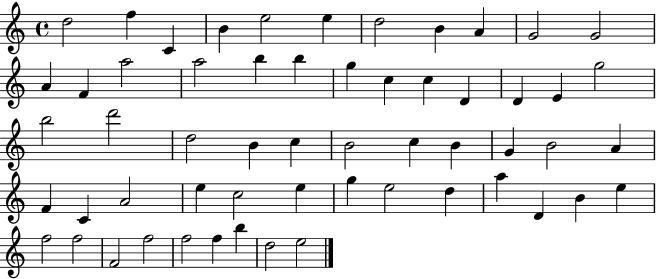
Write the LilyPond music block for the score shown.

{
  \clef treble
  \time 4/4
  \defaultTimeSignature
  \key c \major
  d''2 f''4 c'4 | b'4 e''2 e''4 | d''2 b'4 a'4 | g'2 g'2 | \break a'4 f'4 a''2 | a''2 b''4 b''4 | g''4 c''4 c''4 d'4 | d'4 e'4 g''2 | \break b''2 d'''2 | d''2 b'4 c''4 | b'2 c''4 b'4 | g'4 b'2 a'4 | \break f'4 c'4 a'2 | e''4 c''2 e''4 | g''4 e''2 d''4 | a''4 d'4 b'4 e''4 | \break f''2 f''2 | f'2 f''2 | f''2 f''4 b''4 | d''2 e''2 | \break \bar "|."
}